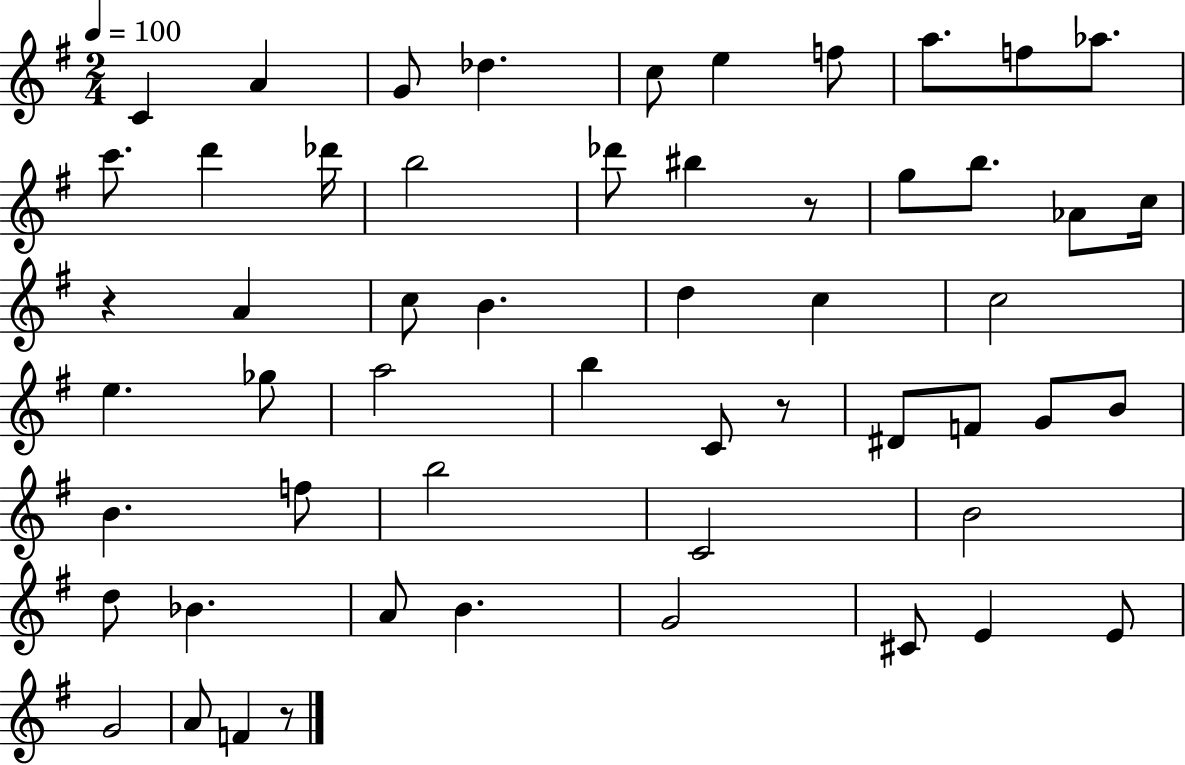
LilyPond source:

{
  \clef treble
  \numericTimeSignature
  \time 2/4
  \key g \major
  \tempo 4 = 100
  c'4 a'4 | g'8 des''4. | c''8 e''4 f''8 | a''8. f''8 aes''8. | \break c'''8. d'''4 des'''16 | b''2 | des'''8 bis''4 r8 | g''8 b''8. aes'8 c''16 | \break r4 a'4 | c''8 b'4. | d''4 c''4 | c''2 | \break e''4. ges''8 | a''2 | b''4 c'8 r8 | dis'8 f'8 g'8 b'8 | \break b'4. f''8 | b''2 | c'2 | b'2 | \break d''8 bes'4. | a'8 b'4. | g'2 | cis'8 e'4 e'8 | \break g'2 | a'8 f'4 r8 | \bar "|."
}